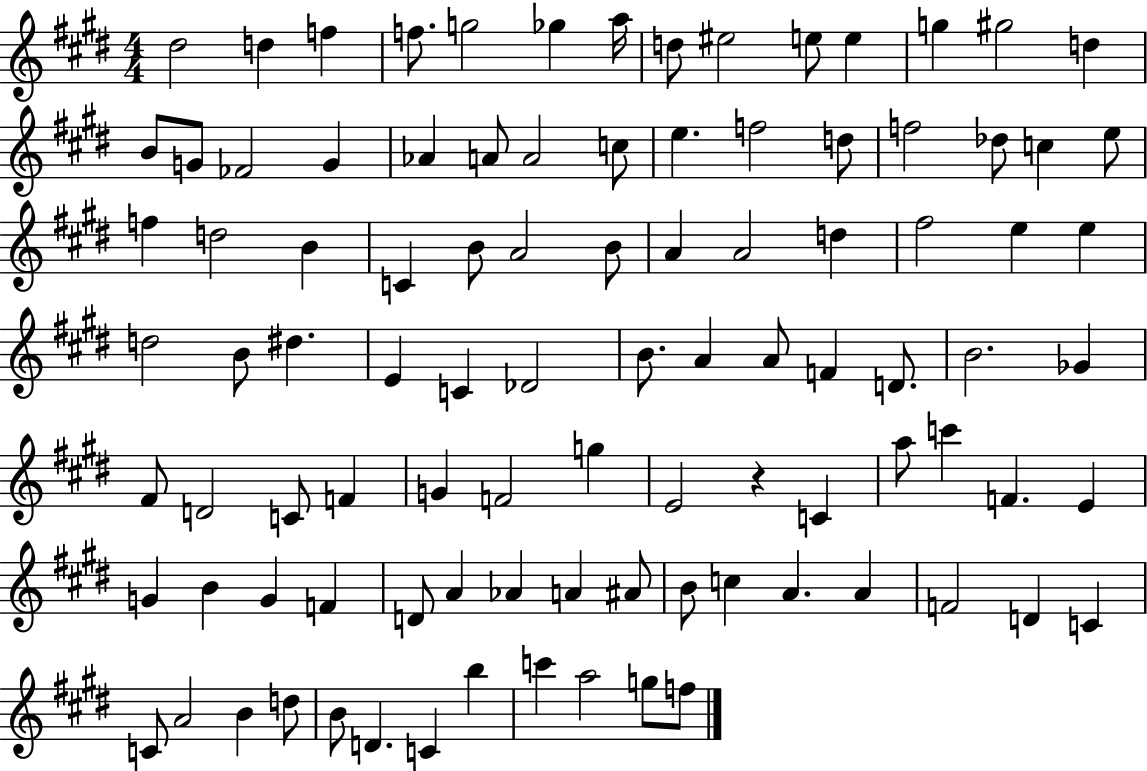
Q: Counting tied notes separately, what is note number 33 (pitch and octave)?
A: C4